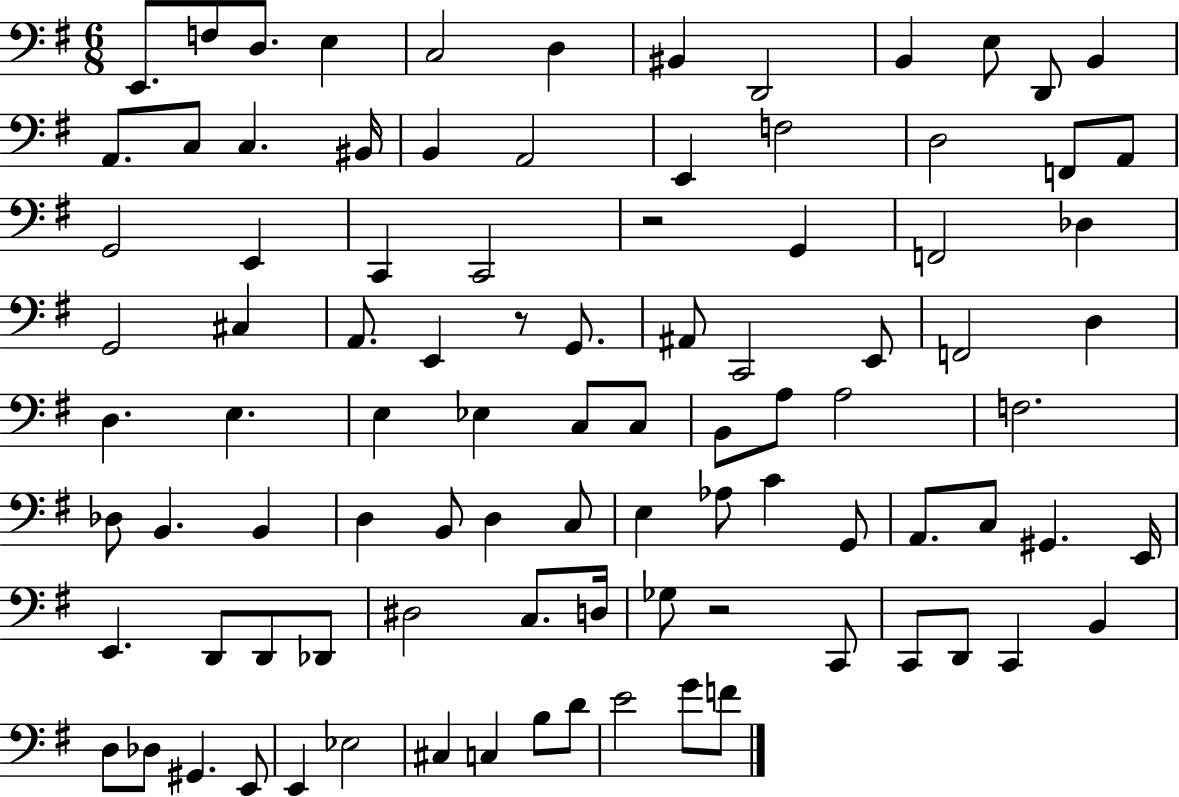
{
  \clef bass
  \numericTimeSignature
  \time 6/8
  \key g \major
  e,8. f8 d8. e4 | c2 d4 | bis,4 d,2 | b,4 e8 d,8 b,4 | \break a,8. c8 c4. bis,16 | b,4 a,2 | e,4 f2 | d2 f,8 a,8 | \break g,2 e,4 | c,4 c,2 | r2 g,4 | f,2 des4 | \break g,2 cis4 | a,8. e,4 r8 g,8. | ais,8 c,2 e,8 | f,2 d4 | \break d4. e4. | e4 ees4 c8 c8 | b,8 a8 a2 | f2. | \break des8 b,4. b,4 | d4 b,8 d4 c8 | e4 aes8 c'4 g,8 | a,8. c8 gis,4. e,16 | \break e,4. d,8 d,8 des,8 | dis2 c8. d16 | ges8 r2 c,8 | c,8 d,8 c,4 b,4 | \break d8 des8 gis,4. e,8 | e,4 ees2 | cis4 c4 b8 d'8 | e'2 g'8 f'8 | \break \bar "|."
}